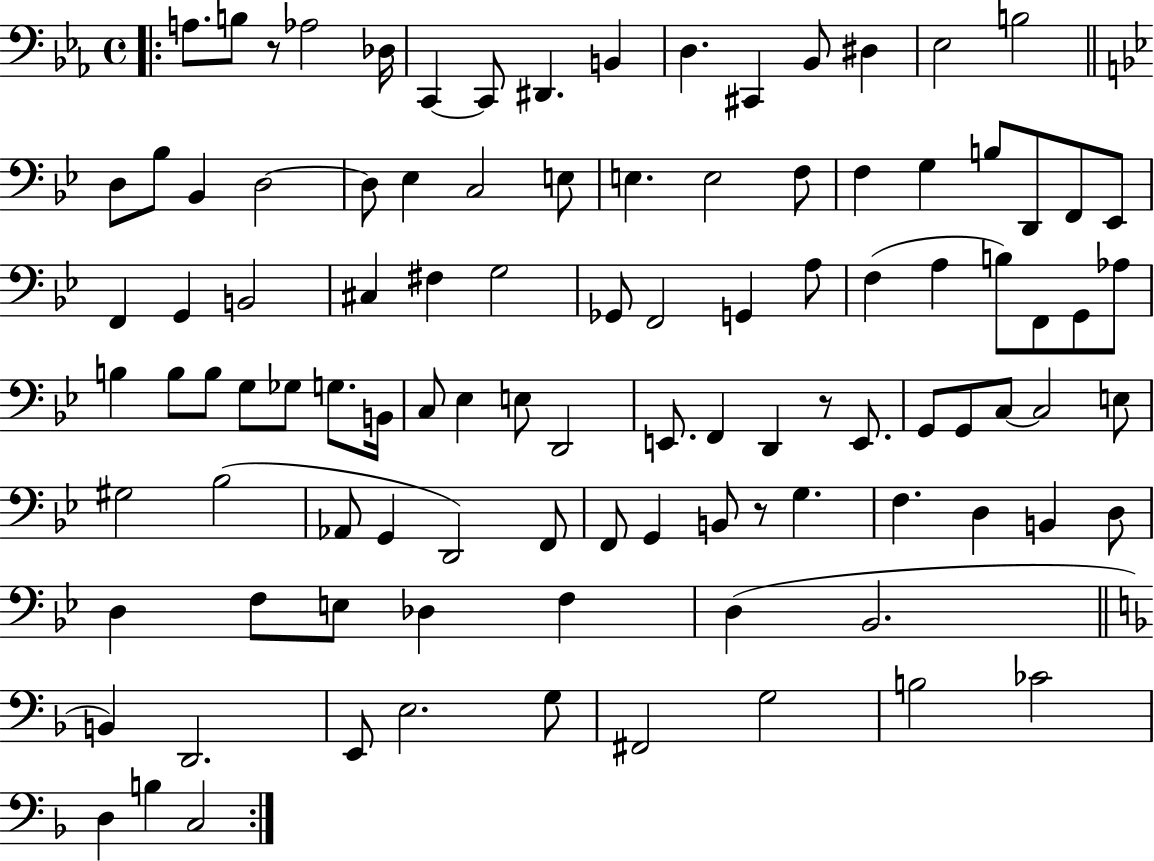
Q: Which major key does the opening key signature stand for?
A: Eb major